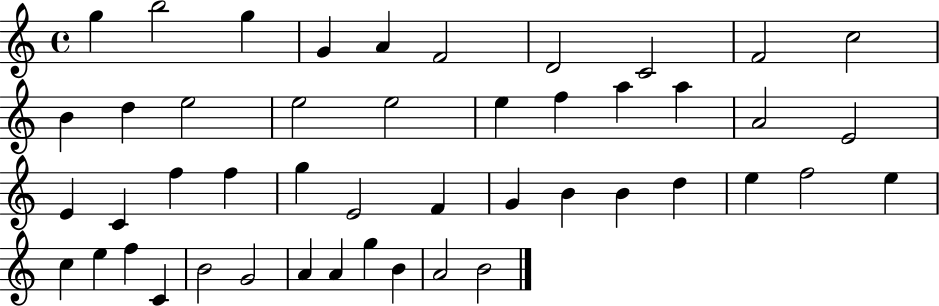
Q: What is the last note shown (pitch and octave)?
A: B4